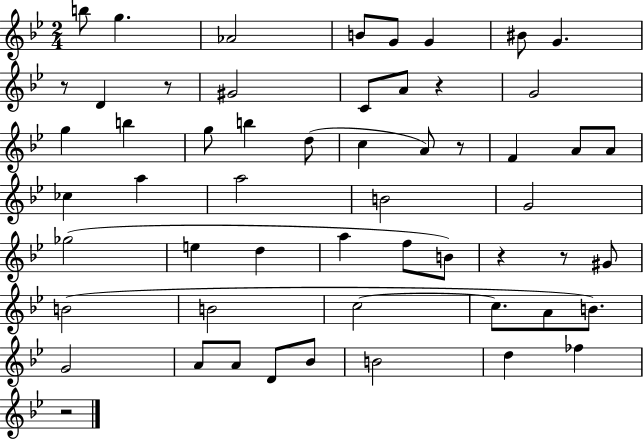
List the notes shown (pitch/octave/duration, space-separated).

B5/e G5/q. Ab4/h B4/e G4/e G4/q B#4/e G4/q. R/e D4/q R/e G#4/h C4/e A4/e R/q G4/h G5/q B5/q G5/e B5/q D5/e C5/q A4/e R/e F4/q A4/e A4/e Cb5/q A5/q A5/h B4/h G4/h Gb5/h E5/q D5/q A5/q F5/e B4/e R/q R/e G#4/e B4/h B4/h C5/h C5/e. A4/e B4/e. G4/h A4/e A4/e D4/e Bb4/e B4/h D5/q Fb5/q R/h